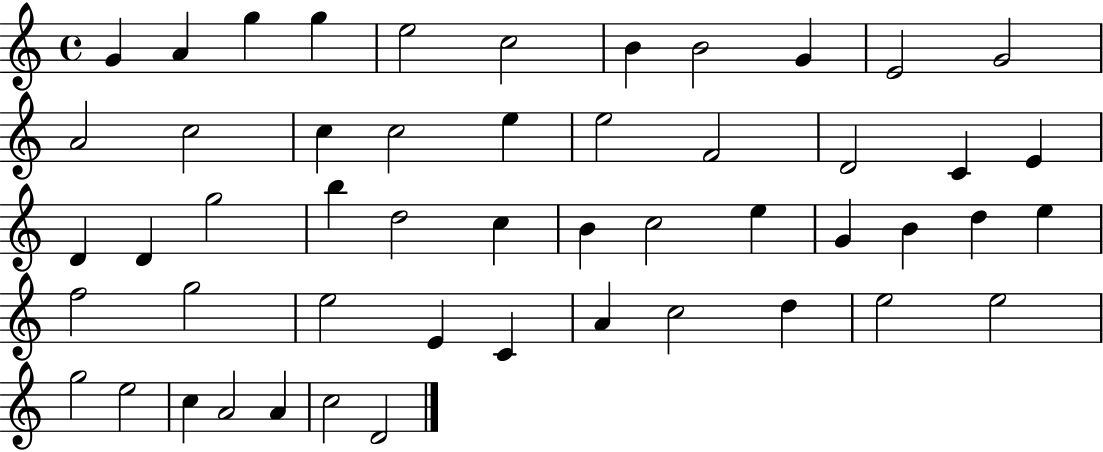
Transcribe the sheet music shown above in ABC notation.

X:1
T:
M:C
L:1/8
K:C
G2 A2 g2 g2 | e4 c4 | B2 B4 G2 | E4 G4 |
A4 c4 | c2 c4 e2 | e4 F4 | D4 C2 E2 |
D2 D2 g4 | b2 d4 c2 | B2 c4 e2 | G2 B2 d2 e2 |
f4 g4 | e4 E2 C2 | A2 c4 d2 | e4 e4 |
g4 e4 | c2 A4 A2 | c4 D4 |]